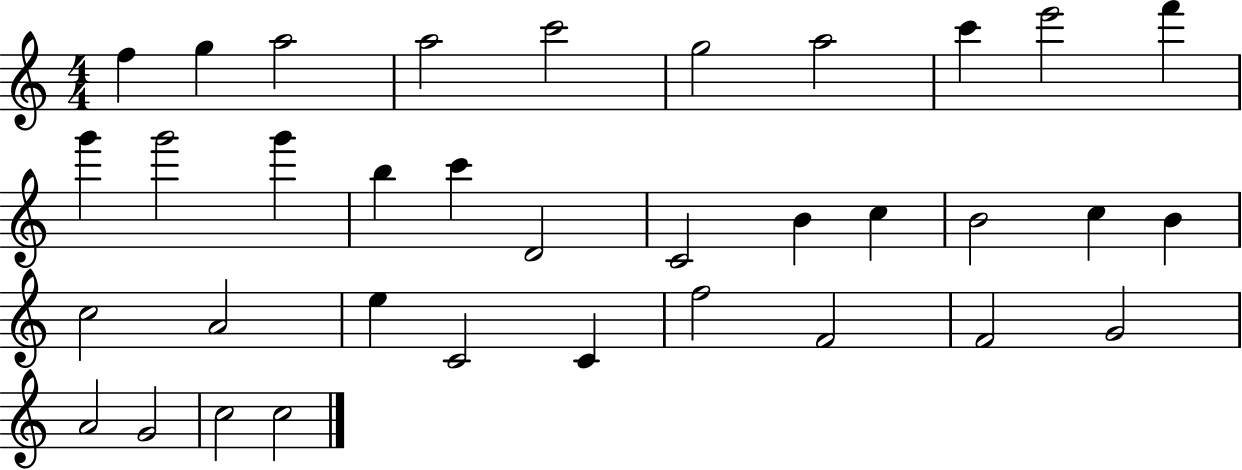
F5/q G5/q A5/h A5/h C6/h G5/h A5/h C6/q E6/h F6/q G6/q G6/h G6/q B5/q C6/q D4/h C4/h B4/q C5/q B4/h C5/q B4/q C5/h A4/h E5/q C4/h C4/q F5/h F4/h F4/h G4/h A4/h G4/h C5/h C5/h